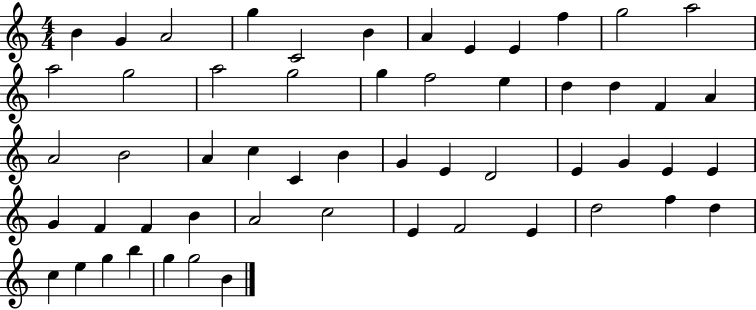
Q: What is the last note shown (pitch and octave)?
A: B4